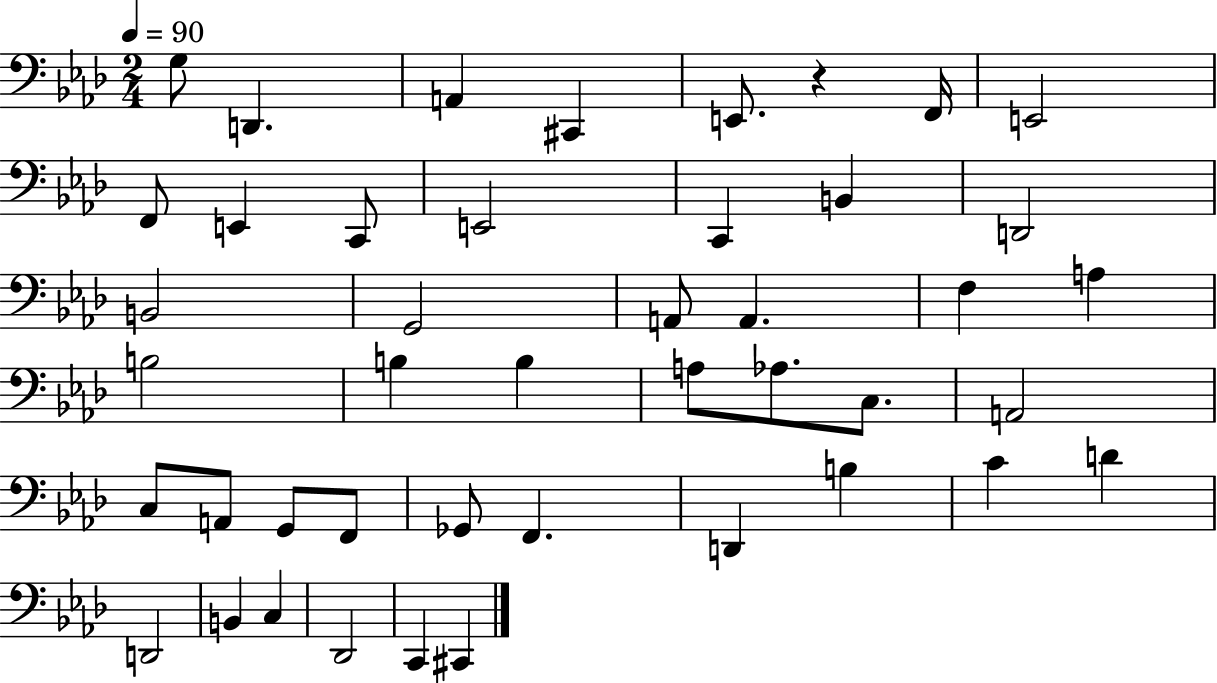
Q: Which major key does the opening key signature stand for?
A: Ab major